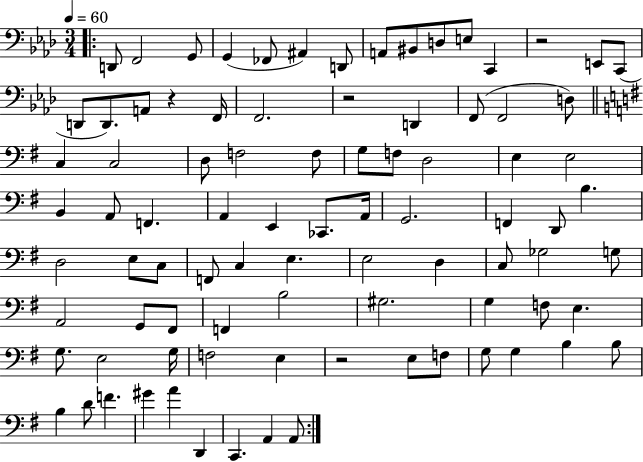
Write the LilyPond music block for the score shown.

{
  \clef bass
  \numericTimeSignature
  \time 3/4
  \key aes \major
  \tempo 4 = 60
  \repeat volta 2 { \bar ".|:" d,8 f,2 g,8 | g,4( fes,8 ais,4) d,8 | a,8 bis,8 d8 e8 c,4 | r2 e,8 c,8( | \break d,8 d,8.) a,8 r4 f,16 | f,2. | r2 d,4 | f,8( f,2 d8) | \break \bar "||" \break \key g \major c4 c2 | d8 f2 f8 | g8 f8 d2 | e4 e2 | \break b,4 a,8 f,4. | a,4 e,4 ces,8. a,16 | g,2. | f,4 d,8 b4. | \break d2 e8 c8 | f,8 c4 e4. | e2 d4 | c8 ges2 g8 | \break a,2 g,8 fis,8 | f,4 b2 | gis2. | g4 f8 e4. | \break g8. e2 g16 | f2 e4 | r2 e8 f8 | g8 g4 b4 b8 | \break b4 d'8 f'4. | gis'4 a'4 d,4 | c,4. a,4 a,8 | }
}